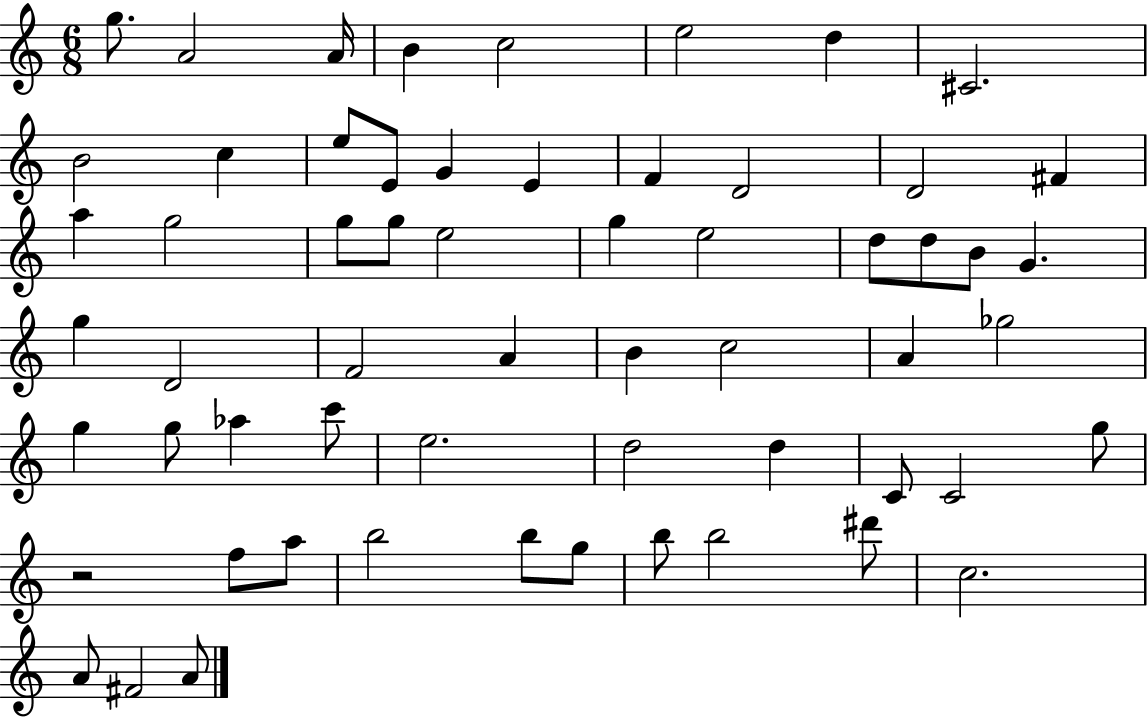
G5/e. A4/h A4/s B4/q C5/h E5/h D5/q C#4/h. B4/h C5/q E5/e E4/e G4/q E4/q F4/q D4/h D4/h F#4/q A5/q G5/h G5/e G5/e E5/h G5/q E5/h D5/e D5/e B4/e G4/q. G5/q D4/h F4/h A4/q B4/q C5/h A4/q Gb5/h G5/q G5/e Ab5/q C6/e E5/h. D5/h D5/q C4/e C4/h G5/e R/h F5/e A5/e B5/h B5/e G5/e B5/e B5/h D#6/e C5/h. A4/e F#4/h A4/e